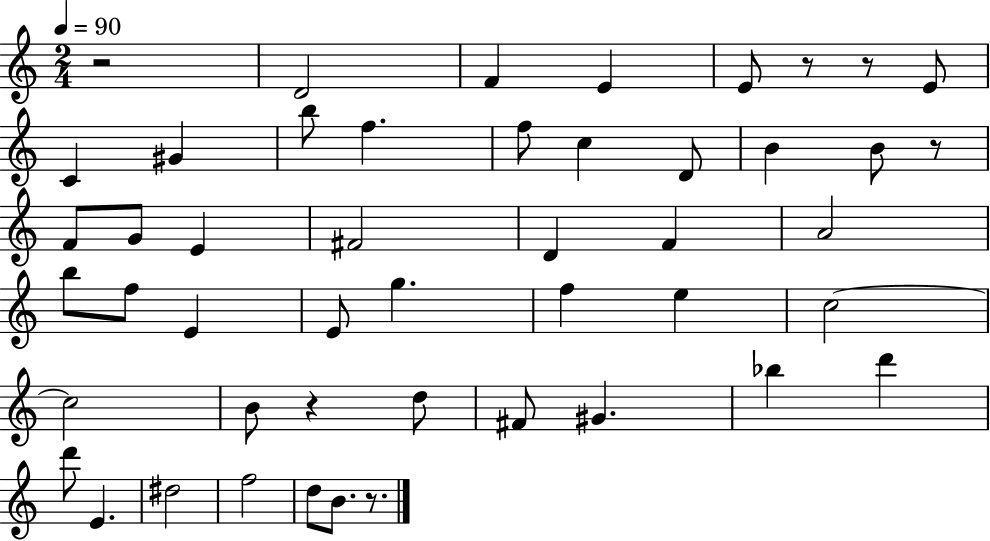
R/h D4/h F4/q E4/q E4/e R/e R/e E4/e C4/q G#4/q B5/e F5/q. F5/e C5/q D4/e B4/q B4/e R/e F4/e G4/e E4/q F#4/h D4/q F4/q A4/h B5/e F5/e E4/q E4/e G5/q. F5/q E5/q C5/h C5/h B4/e R/q D5/e F#4/e G#4/q. Bb5/q D6/q D6/e E4/q. D#5/h F5/h D5/e B4/e. R/e.